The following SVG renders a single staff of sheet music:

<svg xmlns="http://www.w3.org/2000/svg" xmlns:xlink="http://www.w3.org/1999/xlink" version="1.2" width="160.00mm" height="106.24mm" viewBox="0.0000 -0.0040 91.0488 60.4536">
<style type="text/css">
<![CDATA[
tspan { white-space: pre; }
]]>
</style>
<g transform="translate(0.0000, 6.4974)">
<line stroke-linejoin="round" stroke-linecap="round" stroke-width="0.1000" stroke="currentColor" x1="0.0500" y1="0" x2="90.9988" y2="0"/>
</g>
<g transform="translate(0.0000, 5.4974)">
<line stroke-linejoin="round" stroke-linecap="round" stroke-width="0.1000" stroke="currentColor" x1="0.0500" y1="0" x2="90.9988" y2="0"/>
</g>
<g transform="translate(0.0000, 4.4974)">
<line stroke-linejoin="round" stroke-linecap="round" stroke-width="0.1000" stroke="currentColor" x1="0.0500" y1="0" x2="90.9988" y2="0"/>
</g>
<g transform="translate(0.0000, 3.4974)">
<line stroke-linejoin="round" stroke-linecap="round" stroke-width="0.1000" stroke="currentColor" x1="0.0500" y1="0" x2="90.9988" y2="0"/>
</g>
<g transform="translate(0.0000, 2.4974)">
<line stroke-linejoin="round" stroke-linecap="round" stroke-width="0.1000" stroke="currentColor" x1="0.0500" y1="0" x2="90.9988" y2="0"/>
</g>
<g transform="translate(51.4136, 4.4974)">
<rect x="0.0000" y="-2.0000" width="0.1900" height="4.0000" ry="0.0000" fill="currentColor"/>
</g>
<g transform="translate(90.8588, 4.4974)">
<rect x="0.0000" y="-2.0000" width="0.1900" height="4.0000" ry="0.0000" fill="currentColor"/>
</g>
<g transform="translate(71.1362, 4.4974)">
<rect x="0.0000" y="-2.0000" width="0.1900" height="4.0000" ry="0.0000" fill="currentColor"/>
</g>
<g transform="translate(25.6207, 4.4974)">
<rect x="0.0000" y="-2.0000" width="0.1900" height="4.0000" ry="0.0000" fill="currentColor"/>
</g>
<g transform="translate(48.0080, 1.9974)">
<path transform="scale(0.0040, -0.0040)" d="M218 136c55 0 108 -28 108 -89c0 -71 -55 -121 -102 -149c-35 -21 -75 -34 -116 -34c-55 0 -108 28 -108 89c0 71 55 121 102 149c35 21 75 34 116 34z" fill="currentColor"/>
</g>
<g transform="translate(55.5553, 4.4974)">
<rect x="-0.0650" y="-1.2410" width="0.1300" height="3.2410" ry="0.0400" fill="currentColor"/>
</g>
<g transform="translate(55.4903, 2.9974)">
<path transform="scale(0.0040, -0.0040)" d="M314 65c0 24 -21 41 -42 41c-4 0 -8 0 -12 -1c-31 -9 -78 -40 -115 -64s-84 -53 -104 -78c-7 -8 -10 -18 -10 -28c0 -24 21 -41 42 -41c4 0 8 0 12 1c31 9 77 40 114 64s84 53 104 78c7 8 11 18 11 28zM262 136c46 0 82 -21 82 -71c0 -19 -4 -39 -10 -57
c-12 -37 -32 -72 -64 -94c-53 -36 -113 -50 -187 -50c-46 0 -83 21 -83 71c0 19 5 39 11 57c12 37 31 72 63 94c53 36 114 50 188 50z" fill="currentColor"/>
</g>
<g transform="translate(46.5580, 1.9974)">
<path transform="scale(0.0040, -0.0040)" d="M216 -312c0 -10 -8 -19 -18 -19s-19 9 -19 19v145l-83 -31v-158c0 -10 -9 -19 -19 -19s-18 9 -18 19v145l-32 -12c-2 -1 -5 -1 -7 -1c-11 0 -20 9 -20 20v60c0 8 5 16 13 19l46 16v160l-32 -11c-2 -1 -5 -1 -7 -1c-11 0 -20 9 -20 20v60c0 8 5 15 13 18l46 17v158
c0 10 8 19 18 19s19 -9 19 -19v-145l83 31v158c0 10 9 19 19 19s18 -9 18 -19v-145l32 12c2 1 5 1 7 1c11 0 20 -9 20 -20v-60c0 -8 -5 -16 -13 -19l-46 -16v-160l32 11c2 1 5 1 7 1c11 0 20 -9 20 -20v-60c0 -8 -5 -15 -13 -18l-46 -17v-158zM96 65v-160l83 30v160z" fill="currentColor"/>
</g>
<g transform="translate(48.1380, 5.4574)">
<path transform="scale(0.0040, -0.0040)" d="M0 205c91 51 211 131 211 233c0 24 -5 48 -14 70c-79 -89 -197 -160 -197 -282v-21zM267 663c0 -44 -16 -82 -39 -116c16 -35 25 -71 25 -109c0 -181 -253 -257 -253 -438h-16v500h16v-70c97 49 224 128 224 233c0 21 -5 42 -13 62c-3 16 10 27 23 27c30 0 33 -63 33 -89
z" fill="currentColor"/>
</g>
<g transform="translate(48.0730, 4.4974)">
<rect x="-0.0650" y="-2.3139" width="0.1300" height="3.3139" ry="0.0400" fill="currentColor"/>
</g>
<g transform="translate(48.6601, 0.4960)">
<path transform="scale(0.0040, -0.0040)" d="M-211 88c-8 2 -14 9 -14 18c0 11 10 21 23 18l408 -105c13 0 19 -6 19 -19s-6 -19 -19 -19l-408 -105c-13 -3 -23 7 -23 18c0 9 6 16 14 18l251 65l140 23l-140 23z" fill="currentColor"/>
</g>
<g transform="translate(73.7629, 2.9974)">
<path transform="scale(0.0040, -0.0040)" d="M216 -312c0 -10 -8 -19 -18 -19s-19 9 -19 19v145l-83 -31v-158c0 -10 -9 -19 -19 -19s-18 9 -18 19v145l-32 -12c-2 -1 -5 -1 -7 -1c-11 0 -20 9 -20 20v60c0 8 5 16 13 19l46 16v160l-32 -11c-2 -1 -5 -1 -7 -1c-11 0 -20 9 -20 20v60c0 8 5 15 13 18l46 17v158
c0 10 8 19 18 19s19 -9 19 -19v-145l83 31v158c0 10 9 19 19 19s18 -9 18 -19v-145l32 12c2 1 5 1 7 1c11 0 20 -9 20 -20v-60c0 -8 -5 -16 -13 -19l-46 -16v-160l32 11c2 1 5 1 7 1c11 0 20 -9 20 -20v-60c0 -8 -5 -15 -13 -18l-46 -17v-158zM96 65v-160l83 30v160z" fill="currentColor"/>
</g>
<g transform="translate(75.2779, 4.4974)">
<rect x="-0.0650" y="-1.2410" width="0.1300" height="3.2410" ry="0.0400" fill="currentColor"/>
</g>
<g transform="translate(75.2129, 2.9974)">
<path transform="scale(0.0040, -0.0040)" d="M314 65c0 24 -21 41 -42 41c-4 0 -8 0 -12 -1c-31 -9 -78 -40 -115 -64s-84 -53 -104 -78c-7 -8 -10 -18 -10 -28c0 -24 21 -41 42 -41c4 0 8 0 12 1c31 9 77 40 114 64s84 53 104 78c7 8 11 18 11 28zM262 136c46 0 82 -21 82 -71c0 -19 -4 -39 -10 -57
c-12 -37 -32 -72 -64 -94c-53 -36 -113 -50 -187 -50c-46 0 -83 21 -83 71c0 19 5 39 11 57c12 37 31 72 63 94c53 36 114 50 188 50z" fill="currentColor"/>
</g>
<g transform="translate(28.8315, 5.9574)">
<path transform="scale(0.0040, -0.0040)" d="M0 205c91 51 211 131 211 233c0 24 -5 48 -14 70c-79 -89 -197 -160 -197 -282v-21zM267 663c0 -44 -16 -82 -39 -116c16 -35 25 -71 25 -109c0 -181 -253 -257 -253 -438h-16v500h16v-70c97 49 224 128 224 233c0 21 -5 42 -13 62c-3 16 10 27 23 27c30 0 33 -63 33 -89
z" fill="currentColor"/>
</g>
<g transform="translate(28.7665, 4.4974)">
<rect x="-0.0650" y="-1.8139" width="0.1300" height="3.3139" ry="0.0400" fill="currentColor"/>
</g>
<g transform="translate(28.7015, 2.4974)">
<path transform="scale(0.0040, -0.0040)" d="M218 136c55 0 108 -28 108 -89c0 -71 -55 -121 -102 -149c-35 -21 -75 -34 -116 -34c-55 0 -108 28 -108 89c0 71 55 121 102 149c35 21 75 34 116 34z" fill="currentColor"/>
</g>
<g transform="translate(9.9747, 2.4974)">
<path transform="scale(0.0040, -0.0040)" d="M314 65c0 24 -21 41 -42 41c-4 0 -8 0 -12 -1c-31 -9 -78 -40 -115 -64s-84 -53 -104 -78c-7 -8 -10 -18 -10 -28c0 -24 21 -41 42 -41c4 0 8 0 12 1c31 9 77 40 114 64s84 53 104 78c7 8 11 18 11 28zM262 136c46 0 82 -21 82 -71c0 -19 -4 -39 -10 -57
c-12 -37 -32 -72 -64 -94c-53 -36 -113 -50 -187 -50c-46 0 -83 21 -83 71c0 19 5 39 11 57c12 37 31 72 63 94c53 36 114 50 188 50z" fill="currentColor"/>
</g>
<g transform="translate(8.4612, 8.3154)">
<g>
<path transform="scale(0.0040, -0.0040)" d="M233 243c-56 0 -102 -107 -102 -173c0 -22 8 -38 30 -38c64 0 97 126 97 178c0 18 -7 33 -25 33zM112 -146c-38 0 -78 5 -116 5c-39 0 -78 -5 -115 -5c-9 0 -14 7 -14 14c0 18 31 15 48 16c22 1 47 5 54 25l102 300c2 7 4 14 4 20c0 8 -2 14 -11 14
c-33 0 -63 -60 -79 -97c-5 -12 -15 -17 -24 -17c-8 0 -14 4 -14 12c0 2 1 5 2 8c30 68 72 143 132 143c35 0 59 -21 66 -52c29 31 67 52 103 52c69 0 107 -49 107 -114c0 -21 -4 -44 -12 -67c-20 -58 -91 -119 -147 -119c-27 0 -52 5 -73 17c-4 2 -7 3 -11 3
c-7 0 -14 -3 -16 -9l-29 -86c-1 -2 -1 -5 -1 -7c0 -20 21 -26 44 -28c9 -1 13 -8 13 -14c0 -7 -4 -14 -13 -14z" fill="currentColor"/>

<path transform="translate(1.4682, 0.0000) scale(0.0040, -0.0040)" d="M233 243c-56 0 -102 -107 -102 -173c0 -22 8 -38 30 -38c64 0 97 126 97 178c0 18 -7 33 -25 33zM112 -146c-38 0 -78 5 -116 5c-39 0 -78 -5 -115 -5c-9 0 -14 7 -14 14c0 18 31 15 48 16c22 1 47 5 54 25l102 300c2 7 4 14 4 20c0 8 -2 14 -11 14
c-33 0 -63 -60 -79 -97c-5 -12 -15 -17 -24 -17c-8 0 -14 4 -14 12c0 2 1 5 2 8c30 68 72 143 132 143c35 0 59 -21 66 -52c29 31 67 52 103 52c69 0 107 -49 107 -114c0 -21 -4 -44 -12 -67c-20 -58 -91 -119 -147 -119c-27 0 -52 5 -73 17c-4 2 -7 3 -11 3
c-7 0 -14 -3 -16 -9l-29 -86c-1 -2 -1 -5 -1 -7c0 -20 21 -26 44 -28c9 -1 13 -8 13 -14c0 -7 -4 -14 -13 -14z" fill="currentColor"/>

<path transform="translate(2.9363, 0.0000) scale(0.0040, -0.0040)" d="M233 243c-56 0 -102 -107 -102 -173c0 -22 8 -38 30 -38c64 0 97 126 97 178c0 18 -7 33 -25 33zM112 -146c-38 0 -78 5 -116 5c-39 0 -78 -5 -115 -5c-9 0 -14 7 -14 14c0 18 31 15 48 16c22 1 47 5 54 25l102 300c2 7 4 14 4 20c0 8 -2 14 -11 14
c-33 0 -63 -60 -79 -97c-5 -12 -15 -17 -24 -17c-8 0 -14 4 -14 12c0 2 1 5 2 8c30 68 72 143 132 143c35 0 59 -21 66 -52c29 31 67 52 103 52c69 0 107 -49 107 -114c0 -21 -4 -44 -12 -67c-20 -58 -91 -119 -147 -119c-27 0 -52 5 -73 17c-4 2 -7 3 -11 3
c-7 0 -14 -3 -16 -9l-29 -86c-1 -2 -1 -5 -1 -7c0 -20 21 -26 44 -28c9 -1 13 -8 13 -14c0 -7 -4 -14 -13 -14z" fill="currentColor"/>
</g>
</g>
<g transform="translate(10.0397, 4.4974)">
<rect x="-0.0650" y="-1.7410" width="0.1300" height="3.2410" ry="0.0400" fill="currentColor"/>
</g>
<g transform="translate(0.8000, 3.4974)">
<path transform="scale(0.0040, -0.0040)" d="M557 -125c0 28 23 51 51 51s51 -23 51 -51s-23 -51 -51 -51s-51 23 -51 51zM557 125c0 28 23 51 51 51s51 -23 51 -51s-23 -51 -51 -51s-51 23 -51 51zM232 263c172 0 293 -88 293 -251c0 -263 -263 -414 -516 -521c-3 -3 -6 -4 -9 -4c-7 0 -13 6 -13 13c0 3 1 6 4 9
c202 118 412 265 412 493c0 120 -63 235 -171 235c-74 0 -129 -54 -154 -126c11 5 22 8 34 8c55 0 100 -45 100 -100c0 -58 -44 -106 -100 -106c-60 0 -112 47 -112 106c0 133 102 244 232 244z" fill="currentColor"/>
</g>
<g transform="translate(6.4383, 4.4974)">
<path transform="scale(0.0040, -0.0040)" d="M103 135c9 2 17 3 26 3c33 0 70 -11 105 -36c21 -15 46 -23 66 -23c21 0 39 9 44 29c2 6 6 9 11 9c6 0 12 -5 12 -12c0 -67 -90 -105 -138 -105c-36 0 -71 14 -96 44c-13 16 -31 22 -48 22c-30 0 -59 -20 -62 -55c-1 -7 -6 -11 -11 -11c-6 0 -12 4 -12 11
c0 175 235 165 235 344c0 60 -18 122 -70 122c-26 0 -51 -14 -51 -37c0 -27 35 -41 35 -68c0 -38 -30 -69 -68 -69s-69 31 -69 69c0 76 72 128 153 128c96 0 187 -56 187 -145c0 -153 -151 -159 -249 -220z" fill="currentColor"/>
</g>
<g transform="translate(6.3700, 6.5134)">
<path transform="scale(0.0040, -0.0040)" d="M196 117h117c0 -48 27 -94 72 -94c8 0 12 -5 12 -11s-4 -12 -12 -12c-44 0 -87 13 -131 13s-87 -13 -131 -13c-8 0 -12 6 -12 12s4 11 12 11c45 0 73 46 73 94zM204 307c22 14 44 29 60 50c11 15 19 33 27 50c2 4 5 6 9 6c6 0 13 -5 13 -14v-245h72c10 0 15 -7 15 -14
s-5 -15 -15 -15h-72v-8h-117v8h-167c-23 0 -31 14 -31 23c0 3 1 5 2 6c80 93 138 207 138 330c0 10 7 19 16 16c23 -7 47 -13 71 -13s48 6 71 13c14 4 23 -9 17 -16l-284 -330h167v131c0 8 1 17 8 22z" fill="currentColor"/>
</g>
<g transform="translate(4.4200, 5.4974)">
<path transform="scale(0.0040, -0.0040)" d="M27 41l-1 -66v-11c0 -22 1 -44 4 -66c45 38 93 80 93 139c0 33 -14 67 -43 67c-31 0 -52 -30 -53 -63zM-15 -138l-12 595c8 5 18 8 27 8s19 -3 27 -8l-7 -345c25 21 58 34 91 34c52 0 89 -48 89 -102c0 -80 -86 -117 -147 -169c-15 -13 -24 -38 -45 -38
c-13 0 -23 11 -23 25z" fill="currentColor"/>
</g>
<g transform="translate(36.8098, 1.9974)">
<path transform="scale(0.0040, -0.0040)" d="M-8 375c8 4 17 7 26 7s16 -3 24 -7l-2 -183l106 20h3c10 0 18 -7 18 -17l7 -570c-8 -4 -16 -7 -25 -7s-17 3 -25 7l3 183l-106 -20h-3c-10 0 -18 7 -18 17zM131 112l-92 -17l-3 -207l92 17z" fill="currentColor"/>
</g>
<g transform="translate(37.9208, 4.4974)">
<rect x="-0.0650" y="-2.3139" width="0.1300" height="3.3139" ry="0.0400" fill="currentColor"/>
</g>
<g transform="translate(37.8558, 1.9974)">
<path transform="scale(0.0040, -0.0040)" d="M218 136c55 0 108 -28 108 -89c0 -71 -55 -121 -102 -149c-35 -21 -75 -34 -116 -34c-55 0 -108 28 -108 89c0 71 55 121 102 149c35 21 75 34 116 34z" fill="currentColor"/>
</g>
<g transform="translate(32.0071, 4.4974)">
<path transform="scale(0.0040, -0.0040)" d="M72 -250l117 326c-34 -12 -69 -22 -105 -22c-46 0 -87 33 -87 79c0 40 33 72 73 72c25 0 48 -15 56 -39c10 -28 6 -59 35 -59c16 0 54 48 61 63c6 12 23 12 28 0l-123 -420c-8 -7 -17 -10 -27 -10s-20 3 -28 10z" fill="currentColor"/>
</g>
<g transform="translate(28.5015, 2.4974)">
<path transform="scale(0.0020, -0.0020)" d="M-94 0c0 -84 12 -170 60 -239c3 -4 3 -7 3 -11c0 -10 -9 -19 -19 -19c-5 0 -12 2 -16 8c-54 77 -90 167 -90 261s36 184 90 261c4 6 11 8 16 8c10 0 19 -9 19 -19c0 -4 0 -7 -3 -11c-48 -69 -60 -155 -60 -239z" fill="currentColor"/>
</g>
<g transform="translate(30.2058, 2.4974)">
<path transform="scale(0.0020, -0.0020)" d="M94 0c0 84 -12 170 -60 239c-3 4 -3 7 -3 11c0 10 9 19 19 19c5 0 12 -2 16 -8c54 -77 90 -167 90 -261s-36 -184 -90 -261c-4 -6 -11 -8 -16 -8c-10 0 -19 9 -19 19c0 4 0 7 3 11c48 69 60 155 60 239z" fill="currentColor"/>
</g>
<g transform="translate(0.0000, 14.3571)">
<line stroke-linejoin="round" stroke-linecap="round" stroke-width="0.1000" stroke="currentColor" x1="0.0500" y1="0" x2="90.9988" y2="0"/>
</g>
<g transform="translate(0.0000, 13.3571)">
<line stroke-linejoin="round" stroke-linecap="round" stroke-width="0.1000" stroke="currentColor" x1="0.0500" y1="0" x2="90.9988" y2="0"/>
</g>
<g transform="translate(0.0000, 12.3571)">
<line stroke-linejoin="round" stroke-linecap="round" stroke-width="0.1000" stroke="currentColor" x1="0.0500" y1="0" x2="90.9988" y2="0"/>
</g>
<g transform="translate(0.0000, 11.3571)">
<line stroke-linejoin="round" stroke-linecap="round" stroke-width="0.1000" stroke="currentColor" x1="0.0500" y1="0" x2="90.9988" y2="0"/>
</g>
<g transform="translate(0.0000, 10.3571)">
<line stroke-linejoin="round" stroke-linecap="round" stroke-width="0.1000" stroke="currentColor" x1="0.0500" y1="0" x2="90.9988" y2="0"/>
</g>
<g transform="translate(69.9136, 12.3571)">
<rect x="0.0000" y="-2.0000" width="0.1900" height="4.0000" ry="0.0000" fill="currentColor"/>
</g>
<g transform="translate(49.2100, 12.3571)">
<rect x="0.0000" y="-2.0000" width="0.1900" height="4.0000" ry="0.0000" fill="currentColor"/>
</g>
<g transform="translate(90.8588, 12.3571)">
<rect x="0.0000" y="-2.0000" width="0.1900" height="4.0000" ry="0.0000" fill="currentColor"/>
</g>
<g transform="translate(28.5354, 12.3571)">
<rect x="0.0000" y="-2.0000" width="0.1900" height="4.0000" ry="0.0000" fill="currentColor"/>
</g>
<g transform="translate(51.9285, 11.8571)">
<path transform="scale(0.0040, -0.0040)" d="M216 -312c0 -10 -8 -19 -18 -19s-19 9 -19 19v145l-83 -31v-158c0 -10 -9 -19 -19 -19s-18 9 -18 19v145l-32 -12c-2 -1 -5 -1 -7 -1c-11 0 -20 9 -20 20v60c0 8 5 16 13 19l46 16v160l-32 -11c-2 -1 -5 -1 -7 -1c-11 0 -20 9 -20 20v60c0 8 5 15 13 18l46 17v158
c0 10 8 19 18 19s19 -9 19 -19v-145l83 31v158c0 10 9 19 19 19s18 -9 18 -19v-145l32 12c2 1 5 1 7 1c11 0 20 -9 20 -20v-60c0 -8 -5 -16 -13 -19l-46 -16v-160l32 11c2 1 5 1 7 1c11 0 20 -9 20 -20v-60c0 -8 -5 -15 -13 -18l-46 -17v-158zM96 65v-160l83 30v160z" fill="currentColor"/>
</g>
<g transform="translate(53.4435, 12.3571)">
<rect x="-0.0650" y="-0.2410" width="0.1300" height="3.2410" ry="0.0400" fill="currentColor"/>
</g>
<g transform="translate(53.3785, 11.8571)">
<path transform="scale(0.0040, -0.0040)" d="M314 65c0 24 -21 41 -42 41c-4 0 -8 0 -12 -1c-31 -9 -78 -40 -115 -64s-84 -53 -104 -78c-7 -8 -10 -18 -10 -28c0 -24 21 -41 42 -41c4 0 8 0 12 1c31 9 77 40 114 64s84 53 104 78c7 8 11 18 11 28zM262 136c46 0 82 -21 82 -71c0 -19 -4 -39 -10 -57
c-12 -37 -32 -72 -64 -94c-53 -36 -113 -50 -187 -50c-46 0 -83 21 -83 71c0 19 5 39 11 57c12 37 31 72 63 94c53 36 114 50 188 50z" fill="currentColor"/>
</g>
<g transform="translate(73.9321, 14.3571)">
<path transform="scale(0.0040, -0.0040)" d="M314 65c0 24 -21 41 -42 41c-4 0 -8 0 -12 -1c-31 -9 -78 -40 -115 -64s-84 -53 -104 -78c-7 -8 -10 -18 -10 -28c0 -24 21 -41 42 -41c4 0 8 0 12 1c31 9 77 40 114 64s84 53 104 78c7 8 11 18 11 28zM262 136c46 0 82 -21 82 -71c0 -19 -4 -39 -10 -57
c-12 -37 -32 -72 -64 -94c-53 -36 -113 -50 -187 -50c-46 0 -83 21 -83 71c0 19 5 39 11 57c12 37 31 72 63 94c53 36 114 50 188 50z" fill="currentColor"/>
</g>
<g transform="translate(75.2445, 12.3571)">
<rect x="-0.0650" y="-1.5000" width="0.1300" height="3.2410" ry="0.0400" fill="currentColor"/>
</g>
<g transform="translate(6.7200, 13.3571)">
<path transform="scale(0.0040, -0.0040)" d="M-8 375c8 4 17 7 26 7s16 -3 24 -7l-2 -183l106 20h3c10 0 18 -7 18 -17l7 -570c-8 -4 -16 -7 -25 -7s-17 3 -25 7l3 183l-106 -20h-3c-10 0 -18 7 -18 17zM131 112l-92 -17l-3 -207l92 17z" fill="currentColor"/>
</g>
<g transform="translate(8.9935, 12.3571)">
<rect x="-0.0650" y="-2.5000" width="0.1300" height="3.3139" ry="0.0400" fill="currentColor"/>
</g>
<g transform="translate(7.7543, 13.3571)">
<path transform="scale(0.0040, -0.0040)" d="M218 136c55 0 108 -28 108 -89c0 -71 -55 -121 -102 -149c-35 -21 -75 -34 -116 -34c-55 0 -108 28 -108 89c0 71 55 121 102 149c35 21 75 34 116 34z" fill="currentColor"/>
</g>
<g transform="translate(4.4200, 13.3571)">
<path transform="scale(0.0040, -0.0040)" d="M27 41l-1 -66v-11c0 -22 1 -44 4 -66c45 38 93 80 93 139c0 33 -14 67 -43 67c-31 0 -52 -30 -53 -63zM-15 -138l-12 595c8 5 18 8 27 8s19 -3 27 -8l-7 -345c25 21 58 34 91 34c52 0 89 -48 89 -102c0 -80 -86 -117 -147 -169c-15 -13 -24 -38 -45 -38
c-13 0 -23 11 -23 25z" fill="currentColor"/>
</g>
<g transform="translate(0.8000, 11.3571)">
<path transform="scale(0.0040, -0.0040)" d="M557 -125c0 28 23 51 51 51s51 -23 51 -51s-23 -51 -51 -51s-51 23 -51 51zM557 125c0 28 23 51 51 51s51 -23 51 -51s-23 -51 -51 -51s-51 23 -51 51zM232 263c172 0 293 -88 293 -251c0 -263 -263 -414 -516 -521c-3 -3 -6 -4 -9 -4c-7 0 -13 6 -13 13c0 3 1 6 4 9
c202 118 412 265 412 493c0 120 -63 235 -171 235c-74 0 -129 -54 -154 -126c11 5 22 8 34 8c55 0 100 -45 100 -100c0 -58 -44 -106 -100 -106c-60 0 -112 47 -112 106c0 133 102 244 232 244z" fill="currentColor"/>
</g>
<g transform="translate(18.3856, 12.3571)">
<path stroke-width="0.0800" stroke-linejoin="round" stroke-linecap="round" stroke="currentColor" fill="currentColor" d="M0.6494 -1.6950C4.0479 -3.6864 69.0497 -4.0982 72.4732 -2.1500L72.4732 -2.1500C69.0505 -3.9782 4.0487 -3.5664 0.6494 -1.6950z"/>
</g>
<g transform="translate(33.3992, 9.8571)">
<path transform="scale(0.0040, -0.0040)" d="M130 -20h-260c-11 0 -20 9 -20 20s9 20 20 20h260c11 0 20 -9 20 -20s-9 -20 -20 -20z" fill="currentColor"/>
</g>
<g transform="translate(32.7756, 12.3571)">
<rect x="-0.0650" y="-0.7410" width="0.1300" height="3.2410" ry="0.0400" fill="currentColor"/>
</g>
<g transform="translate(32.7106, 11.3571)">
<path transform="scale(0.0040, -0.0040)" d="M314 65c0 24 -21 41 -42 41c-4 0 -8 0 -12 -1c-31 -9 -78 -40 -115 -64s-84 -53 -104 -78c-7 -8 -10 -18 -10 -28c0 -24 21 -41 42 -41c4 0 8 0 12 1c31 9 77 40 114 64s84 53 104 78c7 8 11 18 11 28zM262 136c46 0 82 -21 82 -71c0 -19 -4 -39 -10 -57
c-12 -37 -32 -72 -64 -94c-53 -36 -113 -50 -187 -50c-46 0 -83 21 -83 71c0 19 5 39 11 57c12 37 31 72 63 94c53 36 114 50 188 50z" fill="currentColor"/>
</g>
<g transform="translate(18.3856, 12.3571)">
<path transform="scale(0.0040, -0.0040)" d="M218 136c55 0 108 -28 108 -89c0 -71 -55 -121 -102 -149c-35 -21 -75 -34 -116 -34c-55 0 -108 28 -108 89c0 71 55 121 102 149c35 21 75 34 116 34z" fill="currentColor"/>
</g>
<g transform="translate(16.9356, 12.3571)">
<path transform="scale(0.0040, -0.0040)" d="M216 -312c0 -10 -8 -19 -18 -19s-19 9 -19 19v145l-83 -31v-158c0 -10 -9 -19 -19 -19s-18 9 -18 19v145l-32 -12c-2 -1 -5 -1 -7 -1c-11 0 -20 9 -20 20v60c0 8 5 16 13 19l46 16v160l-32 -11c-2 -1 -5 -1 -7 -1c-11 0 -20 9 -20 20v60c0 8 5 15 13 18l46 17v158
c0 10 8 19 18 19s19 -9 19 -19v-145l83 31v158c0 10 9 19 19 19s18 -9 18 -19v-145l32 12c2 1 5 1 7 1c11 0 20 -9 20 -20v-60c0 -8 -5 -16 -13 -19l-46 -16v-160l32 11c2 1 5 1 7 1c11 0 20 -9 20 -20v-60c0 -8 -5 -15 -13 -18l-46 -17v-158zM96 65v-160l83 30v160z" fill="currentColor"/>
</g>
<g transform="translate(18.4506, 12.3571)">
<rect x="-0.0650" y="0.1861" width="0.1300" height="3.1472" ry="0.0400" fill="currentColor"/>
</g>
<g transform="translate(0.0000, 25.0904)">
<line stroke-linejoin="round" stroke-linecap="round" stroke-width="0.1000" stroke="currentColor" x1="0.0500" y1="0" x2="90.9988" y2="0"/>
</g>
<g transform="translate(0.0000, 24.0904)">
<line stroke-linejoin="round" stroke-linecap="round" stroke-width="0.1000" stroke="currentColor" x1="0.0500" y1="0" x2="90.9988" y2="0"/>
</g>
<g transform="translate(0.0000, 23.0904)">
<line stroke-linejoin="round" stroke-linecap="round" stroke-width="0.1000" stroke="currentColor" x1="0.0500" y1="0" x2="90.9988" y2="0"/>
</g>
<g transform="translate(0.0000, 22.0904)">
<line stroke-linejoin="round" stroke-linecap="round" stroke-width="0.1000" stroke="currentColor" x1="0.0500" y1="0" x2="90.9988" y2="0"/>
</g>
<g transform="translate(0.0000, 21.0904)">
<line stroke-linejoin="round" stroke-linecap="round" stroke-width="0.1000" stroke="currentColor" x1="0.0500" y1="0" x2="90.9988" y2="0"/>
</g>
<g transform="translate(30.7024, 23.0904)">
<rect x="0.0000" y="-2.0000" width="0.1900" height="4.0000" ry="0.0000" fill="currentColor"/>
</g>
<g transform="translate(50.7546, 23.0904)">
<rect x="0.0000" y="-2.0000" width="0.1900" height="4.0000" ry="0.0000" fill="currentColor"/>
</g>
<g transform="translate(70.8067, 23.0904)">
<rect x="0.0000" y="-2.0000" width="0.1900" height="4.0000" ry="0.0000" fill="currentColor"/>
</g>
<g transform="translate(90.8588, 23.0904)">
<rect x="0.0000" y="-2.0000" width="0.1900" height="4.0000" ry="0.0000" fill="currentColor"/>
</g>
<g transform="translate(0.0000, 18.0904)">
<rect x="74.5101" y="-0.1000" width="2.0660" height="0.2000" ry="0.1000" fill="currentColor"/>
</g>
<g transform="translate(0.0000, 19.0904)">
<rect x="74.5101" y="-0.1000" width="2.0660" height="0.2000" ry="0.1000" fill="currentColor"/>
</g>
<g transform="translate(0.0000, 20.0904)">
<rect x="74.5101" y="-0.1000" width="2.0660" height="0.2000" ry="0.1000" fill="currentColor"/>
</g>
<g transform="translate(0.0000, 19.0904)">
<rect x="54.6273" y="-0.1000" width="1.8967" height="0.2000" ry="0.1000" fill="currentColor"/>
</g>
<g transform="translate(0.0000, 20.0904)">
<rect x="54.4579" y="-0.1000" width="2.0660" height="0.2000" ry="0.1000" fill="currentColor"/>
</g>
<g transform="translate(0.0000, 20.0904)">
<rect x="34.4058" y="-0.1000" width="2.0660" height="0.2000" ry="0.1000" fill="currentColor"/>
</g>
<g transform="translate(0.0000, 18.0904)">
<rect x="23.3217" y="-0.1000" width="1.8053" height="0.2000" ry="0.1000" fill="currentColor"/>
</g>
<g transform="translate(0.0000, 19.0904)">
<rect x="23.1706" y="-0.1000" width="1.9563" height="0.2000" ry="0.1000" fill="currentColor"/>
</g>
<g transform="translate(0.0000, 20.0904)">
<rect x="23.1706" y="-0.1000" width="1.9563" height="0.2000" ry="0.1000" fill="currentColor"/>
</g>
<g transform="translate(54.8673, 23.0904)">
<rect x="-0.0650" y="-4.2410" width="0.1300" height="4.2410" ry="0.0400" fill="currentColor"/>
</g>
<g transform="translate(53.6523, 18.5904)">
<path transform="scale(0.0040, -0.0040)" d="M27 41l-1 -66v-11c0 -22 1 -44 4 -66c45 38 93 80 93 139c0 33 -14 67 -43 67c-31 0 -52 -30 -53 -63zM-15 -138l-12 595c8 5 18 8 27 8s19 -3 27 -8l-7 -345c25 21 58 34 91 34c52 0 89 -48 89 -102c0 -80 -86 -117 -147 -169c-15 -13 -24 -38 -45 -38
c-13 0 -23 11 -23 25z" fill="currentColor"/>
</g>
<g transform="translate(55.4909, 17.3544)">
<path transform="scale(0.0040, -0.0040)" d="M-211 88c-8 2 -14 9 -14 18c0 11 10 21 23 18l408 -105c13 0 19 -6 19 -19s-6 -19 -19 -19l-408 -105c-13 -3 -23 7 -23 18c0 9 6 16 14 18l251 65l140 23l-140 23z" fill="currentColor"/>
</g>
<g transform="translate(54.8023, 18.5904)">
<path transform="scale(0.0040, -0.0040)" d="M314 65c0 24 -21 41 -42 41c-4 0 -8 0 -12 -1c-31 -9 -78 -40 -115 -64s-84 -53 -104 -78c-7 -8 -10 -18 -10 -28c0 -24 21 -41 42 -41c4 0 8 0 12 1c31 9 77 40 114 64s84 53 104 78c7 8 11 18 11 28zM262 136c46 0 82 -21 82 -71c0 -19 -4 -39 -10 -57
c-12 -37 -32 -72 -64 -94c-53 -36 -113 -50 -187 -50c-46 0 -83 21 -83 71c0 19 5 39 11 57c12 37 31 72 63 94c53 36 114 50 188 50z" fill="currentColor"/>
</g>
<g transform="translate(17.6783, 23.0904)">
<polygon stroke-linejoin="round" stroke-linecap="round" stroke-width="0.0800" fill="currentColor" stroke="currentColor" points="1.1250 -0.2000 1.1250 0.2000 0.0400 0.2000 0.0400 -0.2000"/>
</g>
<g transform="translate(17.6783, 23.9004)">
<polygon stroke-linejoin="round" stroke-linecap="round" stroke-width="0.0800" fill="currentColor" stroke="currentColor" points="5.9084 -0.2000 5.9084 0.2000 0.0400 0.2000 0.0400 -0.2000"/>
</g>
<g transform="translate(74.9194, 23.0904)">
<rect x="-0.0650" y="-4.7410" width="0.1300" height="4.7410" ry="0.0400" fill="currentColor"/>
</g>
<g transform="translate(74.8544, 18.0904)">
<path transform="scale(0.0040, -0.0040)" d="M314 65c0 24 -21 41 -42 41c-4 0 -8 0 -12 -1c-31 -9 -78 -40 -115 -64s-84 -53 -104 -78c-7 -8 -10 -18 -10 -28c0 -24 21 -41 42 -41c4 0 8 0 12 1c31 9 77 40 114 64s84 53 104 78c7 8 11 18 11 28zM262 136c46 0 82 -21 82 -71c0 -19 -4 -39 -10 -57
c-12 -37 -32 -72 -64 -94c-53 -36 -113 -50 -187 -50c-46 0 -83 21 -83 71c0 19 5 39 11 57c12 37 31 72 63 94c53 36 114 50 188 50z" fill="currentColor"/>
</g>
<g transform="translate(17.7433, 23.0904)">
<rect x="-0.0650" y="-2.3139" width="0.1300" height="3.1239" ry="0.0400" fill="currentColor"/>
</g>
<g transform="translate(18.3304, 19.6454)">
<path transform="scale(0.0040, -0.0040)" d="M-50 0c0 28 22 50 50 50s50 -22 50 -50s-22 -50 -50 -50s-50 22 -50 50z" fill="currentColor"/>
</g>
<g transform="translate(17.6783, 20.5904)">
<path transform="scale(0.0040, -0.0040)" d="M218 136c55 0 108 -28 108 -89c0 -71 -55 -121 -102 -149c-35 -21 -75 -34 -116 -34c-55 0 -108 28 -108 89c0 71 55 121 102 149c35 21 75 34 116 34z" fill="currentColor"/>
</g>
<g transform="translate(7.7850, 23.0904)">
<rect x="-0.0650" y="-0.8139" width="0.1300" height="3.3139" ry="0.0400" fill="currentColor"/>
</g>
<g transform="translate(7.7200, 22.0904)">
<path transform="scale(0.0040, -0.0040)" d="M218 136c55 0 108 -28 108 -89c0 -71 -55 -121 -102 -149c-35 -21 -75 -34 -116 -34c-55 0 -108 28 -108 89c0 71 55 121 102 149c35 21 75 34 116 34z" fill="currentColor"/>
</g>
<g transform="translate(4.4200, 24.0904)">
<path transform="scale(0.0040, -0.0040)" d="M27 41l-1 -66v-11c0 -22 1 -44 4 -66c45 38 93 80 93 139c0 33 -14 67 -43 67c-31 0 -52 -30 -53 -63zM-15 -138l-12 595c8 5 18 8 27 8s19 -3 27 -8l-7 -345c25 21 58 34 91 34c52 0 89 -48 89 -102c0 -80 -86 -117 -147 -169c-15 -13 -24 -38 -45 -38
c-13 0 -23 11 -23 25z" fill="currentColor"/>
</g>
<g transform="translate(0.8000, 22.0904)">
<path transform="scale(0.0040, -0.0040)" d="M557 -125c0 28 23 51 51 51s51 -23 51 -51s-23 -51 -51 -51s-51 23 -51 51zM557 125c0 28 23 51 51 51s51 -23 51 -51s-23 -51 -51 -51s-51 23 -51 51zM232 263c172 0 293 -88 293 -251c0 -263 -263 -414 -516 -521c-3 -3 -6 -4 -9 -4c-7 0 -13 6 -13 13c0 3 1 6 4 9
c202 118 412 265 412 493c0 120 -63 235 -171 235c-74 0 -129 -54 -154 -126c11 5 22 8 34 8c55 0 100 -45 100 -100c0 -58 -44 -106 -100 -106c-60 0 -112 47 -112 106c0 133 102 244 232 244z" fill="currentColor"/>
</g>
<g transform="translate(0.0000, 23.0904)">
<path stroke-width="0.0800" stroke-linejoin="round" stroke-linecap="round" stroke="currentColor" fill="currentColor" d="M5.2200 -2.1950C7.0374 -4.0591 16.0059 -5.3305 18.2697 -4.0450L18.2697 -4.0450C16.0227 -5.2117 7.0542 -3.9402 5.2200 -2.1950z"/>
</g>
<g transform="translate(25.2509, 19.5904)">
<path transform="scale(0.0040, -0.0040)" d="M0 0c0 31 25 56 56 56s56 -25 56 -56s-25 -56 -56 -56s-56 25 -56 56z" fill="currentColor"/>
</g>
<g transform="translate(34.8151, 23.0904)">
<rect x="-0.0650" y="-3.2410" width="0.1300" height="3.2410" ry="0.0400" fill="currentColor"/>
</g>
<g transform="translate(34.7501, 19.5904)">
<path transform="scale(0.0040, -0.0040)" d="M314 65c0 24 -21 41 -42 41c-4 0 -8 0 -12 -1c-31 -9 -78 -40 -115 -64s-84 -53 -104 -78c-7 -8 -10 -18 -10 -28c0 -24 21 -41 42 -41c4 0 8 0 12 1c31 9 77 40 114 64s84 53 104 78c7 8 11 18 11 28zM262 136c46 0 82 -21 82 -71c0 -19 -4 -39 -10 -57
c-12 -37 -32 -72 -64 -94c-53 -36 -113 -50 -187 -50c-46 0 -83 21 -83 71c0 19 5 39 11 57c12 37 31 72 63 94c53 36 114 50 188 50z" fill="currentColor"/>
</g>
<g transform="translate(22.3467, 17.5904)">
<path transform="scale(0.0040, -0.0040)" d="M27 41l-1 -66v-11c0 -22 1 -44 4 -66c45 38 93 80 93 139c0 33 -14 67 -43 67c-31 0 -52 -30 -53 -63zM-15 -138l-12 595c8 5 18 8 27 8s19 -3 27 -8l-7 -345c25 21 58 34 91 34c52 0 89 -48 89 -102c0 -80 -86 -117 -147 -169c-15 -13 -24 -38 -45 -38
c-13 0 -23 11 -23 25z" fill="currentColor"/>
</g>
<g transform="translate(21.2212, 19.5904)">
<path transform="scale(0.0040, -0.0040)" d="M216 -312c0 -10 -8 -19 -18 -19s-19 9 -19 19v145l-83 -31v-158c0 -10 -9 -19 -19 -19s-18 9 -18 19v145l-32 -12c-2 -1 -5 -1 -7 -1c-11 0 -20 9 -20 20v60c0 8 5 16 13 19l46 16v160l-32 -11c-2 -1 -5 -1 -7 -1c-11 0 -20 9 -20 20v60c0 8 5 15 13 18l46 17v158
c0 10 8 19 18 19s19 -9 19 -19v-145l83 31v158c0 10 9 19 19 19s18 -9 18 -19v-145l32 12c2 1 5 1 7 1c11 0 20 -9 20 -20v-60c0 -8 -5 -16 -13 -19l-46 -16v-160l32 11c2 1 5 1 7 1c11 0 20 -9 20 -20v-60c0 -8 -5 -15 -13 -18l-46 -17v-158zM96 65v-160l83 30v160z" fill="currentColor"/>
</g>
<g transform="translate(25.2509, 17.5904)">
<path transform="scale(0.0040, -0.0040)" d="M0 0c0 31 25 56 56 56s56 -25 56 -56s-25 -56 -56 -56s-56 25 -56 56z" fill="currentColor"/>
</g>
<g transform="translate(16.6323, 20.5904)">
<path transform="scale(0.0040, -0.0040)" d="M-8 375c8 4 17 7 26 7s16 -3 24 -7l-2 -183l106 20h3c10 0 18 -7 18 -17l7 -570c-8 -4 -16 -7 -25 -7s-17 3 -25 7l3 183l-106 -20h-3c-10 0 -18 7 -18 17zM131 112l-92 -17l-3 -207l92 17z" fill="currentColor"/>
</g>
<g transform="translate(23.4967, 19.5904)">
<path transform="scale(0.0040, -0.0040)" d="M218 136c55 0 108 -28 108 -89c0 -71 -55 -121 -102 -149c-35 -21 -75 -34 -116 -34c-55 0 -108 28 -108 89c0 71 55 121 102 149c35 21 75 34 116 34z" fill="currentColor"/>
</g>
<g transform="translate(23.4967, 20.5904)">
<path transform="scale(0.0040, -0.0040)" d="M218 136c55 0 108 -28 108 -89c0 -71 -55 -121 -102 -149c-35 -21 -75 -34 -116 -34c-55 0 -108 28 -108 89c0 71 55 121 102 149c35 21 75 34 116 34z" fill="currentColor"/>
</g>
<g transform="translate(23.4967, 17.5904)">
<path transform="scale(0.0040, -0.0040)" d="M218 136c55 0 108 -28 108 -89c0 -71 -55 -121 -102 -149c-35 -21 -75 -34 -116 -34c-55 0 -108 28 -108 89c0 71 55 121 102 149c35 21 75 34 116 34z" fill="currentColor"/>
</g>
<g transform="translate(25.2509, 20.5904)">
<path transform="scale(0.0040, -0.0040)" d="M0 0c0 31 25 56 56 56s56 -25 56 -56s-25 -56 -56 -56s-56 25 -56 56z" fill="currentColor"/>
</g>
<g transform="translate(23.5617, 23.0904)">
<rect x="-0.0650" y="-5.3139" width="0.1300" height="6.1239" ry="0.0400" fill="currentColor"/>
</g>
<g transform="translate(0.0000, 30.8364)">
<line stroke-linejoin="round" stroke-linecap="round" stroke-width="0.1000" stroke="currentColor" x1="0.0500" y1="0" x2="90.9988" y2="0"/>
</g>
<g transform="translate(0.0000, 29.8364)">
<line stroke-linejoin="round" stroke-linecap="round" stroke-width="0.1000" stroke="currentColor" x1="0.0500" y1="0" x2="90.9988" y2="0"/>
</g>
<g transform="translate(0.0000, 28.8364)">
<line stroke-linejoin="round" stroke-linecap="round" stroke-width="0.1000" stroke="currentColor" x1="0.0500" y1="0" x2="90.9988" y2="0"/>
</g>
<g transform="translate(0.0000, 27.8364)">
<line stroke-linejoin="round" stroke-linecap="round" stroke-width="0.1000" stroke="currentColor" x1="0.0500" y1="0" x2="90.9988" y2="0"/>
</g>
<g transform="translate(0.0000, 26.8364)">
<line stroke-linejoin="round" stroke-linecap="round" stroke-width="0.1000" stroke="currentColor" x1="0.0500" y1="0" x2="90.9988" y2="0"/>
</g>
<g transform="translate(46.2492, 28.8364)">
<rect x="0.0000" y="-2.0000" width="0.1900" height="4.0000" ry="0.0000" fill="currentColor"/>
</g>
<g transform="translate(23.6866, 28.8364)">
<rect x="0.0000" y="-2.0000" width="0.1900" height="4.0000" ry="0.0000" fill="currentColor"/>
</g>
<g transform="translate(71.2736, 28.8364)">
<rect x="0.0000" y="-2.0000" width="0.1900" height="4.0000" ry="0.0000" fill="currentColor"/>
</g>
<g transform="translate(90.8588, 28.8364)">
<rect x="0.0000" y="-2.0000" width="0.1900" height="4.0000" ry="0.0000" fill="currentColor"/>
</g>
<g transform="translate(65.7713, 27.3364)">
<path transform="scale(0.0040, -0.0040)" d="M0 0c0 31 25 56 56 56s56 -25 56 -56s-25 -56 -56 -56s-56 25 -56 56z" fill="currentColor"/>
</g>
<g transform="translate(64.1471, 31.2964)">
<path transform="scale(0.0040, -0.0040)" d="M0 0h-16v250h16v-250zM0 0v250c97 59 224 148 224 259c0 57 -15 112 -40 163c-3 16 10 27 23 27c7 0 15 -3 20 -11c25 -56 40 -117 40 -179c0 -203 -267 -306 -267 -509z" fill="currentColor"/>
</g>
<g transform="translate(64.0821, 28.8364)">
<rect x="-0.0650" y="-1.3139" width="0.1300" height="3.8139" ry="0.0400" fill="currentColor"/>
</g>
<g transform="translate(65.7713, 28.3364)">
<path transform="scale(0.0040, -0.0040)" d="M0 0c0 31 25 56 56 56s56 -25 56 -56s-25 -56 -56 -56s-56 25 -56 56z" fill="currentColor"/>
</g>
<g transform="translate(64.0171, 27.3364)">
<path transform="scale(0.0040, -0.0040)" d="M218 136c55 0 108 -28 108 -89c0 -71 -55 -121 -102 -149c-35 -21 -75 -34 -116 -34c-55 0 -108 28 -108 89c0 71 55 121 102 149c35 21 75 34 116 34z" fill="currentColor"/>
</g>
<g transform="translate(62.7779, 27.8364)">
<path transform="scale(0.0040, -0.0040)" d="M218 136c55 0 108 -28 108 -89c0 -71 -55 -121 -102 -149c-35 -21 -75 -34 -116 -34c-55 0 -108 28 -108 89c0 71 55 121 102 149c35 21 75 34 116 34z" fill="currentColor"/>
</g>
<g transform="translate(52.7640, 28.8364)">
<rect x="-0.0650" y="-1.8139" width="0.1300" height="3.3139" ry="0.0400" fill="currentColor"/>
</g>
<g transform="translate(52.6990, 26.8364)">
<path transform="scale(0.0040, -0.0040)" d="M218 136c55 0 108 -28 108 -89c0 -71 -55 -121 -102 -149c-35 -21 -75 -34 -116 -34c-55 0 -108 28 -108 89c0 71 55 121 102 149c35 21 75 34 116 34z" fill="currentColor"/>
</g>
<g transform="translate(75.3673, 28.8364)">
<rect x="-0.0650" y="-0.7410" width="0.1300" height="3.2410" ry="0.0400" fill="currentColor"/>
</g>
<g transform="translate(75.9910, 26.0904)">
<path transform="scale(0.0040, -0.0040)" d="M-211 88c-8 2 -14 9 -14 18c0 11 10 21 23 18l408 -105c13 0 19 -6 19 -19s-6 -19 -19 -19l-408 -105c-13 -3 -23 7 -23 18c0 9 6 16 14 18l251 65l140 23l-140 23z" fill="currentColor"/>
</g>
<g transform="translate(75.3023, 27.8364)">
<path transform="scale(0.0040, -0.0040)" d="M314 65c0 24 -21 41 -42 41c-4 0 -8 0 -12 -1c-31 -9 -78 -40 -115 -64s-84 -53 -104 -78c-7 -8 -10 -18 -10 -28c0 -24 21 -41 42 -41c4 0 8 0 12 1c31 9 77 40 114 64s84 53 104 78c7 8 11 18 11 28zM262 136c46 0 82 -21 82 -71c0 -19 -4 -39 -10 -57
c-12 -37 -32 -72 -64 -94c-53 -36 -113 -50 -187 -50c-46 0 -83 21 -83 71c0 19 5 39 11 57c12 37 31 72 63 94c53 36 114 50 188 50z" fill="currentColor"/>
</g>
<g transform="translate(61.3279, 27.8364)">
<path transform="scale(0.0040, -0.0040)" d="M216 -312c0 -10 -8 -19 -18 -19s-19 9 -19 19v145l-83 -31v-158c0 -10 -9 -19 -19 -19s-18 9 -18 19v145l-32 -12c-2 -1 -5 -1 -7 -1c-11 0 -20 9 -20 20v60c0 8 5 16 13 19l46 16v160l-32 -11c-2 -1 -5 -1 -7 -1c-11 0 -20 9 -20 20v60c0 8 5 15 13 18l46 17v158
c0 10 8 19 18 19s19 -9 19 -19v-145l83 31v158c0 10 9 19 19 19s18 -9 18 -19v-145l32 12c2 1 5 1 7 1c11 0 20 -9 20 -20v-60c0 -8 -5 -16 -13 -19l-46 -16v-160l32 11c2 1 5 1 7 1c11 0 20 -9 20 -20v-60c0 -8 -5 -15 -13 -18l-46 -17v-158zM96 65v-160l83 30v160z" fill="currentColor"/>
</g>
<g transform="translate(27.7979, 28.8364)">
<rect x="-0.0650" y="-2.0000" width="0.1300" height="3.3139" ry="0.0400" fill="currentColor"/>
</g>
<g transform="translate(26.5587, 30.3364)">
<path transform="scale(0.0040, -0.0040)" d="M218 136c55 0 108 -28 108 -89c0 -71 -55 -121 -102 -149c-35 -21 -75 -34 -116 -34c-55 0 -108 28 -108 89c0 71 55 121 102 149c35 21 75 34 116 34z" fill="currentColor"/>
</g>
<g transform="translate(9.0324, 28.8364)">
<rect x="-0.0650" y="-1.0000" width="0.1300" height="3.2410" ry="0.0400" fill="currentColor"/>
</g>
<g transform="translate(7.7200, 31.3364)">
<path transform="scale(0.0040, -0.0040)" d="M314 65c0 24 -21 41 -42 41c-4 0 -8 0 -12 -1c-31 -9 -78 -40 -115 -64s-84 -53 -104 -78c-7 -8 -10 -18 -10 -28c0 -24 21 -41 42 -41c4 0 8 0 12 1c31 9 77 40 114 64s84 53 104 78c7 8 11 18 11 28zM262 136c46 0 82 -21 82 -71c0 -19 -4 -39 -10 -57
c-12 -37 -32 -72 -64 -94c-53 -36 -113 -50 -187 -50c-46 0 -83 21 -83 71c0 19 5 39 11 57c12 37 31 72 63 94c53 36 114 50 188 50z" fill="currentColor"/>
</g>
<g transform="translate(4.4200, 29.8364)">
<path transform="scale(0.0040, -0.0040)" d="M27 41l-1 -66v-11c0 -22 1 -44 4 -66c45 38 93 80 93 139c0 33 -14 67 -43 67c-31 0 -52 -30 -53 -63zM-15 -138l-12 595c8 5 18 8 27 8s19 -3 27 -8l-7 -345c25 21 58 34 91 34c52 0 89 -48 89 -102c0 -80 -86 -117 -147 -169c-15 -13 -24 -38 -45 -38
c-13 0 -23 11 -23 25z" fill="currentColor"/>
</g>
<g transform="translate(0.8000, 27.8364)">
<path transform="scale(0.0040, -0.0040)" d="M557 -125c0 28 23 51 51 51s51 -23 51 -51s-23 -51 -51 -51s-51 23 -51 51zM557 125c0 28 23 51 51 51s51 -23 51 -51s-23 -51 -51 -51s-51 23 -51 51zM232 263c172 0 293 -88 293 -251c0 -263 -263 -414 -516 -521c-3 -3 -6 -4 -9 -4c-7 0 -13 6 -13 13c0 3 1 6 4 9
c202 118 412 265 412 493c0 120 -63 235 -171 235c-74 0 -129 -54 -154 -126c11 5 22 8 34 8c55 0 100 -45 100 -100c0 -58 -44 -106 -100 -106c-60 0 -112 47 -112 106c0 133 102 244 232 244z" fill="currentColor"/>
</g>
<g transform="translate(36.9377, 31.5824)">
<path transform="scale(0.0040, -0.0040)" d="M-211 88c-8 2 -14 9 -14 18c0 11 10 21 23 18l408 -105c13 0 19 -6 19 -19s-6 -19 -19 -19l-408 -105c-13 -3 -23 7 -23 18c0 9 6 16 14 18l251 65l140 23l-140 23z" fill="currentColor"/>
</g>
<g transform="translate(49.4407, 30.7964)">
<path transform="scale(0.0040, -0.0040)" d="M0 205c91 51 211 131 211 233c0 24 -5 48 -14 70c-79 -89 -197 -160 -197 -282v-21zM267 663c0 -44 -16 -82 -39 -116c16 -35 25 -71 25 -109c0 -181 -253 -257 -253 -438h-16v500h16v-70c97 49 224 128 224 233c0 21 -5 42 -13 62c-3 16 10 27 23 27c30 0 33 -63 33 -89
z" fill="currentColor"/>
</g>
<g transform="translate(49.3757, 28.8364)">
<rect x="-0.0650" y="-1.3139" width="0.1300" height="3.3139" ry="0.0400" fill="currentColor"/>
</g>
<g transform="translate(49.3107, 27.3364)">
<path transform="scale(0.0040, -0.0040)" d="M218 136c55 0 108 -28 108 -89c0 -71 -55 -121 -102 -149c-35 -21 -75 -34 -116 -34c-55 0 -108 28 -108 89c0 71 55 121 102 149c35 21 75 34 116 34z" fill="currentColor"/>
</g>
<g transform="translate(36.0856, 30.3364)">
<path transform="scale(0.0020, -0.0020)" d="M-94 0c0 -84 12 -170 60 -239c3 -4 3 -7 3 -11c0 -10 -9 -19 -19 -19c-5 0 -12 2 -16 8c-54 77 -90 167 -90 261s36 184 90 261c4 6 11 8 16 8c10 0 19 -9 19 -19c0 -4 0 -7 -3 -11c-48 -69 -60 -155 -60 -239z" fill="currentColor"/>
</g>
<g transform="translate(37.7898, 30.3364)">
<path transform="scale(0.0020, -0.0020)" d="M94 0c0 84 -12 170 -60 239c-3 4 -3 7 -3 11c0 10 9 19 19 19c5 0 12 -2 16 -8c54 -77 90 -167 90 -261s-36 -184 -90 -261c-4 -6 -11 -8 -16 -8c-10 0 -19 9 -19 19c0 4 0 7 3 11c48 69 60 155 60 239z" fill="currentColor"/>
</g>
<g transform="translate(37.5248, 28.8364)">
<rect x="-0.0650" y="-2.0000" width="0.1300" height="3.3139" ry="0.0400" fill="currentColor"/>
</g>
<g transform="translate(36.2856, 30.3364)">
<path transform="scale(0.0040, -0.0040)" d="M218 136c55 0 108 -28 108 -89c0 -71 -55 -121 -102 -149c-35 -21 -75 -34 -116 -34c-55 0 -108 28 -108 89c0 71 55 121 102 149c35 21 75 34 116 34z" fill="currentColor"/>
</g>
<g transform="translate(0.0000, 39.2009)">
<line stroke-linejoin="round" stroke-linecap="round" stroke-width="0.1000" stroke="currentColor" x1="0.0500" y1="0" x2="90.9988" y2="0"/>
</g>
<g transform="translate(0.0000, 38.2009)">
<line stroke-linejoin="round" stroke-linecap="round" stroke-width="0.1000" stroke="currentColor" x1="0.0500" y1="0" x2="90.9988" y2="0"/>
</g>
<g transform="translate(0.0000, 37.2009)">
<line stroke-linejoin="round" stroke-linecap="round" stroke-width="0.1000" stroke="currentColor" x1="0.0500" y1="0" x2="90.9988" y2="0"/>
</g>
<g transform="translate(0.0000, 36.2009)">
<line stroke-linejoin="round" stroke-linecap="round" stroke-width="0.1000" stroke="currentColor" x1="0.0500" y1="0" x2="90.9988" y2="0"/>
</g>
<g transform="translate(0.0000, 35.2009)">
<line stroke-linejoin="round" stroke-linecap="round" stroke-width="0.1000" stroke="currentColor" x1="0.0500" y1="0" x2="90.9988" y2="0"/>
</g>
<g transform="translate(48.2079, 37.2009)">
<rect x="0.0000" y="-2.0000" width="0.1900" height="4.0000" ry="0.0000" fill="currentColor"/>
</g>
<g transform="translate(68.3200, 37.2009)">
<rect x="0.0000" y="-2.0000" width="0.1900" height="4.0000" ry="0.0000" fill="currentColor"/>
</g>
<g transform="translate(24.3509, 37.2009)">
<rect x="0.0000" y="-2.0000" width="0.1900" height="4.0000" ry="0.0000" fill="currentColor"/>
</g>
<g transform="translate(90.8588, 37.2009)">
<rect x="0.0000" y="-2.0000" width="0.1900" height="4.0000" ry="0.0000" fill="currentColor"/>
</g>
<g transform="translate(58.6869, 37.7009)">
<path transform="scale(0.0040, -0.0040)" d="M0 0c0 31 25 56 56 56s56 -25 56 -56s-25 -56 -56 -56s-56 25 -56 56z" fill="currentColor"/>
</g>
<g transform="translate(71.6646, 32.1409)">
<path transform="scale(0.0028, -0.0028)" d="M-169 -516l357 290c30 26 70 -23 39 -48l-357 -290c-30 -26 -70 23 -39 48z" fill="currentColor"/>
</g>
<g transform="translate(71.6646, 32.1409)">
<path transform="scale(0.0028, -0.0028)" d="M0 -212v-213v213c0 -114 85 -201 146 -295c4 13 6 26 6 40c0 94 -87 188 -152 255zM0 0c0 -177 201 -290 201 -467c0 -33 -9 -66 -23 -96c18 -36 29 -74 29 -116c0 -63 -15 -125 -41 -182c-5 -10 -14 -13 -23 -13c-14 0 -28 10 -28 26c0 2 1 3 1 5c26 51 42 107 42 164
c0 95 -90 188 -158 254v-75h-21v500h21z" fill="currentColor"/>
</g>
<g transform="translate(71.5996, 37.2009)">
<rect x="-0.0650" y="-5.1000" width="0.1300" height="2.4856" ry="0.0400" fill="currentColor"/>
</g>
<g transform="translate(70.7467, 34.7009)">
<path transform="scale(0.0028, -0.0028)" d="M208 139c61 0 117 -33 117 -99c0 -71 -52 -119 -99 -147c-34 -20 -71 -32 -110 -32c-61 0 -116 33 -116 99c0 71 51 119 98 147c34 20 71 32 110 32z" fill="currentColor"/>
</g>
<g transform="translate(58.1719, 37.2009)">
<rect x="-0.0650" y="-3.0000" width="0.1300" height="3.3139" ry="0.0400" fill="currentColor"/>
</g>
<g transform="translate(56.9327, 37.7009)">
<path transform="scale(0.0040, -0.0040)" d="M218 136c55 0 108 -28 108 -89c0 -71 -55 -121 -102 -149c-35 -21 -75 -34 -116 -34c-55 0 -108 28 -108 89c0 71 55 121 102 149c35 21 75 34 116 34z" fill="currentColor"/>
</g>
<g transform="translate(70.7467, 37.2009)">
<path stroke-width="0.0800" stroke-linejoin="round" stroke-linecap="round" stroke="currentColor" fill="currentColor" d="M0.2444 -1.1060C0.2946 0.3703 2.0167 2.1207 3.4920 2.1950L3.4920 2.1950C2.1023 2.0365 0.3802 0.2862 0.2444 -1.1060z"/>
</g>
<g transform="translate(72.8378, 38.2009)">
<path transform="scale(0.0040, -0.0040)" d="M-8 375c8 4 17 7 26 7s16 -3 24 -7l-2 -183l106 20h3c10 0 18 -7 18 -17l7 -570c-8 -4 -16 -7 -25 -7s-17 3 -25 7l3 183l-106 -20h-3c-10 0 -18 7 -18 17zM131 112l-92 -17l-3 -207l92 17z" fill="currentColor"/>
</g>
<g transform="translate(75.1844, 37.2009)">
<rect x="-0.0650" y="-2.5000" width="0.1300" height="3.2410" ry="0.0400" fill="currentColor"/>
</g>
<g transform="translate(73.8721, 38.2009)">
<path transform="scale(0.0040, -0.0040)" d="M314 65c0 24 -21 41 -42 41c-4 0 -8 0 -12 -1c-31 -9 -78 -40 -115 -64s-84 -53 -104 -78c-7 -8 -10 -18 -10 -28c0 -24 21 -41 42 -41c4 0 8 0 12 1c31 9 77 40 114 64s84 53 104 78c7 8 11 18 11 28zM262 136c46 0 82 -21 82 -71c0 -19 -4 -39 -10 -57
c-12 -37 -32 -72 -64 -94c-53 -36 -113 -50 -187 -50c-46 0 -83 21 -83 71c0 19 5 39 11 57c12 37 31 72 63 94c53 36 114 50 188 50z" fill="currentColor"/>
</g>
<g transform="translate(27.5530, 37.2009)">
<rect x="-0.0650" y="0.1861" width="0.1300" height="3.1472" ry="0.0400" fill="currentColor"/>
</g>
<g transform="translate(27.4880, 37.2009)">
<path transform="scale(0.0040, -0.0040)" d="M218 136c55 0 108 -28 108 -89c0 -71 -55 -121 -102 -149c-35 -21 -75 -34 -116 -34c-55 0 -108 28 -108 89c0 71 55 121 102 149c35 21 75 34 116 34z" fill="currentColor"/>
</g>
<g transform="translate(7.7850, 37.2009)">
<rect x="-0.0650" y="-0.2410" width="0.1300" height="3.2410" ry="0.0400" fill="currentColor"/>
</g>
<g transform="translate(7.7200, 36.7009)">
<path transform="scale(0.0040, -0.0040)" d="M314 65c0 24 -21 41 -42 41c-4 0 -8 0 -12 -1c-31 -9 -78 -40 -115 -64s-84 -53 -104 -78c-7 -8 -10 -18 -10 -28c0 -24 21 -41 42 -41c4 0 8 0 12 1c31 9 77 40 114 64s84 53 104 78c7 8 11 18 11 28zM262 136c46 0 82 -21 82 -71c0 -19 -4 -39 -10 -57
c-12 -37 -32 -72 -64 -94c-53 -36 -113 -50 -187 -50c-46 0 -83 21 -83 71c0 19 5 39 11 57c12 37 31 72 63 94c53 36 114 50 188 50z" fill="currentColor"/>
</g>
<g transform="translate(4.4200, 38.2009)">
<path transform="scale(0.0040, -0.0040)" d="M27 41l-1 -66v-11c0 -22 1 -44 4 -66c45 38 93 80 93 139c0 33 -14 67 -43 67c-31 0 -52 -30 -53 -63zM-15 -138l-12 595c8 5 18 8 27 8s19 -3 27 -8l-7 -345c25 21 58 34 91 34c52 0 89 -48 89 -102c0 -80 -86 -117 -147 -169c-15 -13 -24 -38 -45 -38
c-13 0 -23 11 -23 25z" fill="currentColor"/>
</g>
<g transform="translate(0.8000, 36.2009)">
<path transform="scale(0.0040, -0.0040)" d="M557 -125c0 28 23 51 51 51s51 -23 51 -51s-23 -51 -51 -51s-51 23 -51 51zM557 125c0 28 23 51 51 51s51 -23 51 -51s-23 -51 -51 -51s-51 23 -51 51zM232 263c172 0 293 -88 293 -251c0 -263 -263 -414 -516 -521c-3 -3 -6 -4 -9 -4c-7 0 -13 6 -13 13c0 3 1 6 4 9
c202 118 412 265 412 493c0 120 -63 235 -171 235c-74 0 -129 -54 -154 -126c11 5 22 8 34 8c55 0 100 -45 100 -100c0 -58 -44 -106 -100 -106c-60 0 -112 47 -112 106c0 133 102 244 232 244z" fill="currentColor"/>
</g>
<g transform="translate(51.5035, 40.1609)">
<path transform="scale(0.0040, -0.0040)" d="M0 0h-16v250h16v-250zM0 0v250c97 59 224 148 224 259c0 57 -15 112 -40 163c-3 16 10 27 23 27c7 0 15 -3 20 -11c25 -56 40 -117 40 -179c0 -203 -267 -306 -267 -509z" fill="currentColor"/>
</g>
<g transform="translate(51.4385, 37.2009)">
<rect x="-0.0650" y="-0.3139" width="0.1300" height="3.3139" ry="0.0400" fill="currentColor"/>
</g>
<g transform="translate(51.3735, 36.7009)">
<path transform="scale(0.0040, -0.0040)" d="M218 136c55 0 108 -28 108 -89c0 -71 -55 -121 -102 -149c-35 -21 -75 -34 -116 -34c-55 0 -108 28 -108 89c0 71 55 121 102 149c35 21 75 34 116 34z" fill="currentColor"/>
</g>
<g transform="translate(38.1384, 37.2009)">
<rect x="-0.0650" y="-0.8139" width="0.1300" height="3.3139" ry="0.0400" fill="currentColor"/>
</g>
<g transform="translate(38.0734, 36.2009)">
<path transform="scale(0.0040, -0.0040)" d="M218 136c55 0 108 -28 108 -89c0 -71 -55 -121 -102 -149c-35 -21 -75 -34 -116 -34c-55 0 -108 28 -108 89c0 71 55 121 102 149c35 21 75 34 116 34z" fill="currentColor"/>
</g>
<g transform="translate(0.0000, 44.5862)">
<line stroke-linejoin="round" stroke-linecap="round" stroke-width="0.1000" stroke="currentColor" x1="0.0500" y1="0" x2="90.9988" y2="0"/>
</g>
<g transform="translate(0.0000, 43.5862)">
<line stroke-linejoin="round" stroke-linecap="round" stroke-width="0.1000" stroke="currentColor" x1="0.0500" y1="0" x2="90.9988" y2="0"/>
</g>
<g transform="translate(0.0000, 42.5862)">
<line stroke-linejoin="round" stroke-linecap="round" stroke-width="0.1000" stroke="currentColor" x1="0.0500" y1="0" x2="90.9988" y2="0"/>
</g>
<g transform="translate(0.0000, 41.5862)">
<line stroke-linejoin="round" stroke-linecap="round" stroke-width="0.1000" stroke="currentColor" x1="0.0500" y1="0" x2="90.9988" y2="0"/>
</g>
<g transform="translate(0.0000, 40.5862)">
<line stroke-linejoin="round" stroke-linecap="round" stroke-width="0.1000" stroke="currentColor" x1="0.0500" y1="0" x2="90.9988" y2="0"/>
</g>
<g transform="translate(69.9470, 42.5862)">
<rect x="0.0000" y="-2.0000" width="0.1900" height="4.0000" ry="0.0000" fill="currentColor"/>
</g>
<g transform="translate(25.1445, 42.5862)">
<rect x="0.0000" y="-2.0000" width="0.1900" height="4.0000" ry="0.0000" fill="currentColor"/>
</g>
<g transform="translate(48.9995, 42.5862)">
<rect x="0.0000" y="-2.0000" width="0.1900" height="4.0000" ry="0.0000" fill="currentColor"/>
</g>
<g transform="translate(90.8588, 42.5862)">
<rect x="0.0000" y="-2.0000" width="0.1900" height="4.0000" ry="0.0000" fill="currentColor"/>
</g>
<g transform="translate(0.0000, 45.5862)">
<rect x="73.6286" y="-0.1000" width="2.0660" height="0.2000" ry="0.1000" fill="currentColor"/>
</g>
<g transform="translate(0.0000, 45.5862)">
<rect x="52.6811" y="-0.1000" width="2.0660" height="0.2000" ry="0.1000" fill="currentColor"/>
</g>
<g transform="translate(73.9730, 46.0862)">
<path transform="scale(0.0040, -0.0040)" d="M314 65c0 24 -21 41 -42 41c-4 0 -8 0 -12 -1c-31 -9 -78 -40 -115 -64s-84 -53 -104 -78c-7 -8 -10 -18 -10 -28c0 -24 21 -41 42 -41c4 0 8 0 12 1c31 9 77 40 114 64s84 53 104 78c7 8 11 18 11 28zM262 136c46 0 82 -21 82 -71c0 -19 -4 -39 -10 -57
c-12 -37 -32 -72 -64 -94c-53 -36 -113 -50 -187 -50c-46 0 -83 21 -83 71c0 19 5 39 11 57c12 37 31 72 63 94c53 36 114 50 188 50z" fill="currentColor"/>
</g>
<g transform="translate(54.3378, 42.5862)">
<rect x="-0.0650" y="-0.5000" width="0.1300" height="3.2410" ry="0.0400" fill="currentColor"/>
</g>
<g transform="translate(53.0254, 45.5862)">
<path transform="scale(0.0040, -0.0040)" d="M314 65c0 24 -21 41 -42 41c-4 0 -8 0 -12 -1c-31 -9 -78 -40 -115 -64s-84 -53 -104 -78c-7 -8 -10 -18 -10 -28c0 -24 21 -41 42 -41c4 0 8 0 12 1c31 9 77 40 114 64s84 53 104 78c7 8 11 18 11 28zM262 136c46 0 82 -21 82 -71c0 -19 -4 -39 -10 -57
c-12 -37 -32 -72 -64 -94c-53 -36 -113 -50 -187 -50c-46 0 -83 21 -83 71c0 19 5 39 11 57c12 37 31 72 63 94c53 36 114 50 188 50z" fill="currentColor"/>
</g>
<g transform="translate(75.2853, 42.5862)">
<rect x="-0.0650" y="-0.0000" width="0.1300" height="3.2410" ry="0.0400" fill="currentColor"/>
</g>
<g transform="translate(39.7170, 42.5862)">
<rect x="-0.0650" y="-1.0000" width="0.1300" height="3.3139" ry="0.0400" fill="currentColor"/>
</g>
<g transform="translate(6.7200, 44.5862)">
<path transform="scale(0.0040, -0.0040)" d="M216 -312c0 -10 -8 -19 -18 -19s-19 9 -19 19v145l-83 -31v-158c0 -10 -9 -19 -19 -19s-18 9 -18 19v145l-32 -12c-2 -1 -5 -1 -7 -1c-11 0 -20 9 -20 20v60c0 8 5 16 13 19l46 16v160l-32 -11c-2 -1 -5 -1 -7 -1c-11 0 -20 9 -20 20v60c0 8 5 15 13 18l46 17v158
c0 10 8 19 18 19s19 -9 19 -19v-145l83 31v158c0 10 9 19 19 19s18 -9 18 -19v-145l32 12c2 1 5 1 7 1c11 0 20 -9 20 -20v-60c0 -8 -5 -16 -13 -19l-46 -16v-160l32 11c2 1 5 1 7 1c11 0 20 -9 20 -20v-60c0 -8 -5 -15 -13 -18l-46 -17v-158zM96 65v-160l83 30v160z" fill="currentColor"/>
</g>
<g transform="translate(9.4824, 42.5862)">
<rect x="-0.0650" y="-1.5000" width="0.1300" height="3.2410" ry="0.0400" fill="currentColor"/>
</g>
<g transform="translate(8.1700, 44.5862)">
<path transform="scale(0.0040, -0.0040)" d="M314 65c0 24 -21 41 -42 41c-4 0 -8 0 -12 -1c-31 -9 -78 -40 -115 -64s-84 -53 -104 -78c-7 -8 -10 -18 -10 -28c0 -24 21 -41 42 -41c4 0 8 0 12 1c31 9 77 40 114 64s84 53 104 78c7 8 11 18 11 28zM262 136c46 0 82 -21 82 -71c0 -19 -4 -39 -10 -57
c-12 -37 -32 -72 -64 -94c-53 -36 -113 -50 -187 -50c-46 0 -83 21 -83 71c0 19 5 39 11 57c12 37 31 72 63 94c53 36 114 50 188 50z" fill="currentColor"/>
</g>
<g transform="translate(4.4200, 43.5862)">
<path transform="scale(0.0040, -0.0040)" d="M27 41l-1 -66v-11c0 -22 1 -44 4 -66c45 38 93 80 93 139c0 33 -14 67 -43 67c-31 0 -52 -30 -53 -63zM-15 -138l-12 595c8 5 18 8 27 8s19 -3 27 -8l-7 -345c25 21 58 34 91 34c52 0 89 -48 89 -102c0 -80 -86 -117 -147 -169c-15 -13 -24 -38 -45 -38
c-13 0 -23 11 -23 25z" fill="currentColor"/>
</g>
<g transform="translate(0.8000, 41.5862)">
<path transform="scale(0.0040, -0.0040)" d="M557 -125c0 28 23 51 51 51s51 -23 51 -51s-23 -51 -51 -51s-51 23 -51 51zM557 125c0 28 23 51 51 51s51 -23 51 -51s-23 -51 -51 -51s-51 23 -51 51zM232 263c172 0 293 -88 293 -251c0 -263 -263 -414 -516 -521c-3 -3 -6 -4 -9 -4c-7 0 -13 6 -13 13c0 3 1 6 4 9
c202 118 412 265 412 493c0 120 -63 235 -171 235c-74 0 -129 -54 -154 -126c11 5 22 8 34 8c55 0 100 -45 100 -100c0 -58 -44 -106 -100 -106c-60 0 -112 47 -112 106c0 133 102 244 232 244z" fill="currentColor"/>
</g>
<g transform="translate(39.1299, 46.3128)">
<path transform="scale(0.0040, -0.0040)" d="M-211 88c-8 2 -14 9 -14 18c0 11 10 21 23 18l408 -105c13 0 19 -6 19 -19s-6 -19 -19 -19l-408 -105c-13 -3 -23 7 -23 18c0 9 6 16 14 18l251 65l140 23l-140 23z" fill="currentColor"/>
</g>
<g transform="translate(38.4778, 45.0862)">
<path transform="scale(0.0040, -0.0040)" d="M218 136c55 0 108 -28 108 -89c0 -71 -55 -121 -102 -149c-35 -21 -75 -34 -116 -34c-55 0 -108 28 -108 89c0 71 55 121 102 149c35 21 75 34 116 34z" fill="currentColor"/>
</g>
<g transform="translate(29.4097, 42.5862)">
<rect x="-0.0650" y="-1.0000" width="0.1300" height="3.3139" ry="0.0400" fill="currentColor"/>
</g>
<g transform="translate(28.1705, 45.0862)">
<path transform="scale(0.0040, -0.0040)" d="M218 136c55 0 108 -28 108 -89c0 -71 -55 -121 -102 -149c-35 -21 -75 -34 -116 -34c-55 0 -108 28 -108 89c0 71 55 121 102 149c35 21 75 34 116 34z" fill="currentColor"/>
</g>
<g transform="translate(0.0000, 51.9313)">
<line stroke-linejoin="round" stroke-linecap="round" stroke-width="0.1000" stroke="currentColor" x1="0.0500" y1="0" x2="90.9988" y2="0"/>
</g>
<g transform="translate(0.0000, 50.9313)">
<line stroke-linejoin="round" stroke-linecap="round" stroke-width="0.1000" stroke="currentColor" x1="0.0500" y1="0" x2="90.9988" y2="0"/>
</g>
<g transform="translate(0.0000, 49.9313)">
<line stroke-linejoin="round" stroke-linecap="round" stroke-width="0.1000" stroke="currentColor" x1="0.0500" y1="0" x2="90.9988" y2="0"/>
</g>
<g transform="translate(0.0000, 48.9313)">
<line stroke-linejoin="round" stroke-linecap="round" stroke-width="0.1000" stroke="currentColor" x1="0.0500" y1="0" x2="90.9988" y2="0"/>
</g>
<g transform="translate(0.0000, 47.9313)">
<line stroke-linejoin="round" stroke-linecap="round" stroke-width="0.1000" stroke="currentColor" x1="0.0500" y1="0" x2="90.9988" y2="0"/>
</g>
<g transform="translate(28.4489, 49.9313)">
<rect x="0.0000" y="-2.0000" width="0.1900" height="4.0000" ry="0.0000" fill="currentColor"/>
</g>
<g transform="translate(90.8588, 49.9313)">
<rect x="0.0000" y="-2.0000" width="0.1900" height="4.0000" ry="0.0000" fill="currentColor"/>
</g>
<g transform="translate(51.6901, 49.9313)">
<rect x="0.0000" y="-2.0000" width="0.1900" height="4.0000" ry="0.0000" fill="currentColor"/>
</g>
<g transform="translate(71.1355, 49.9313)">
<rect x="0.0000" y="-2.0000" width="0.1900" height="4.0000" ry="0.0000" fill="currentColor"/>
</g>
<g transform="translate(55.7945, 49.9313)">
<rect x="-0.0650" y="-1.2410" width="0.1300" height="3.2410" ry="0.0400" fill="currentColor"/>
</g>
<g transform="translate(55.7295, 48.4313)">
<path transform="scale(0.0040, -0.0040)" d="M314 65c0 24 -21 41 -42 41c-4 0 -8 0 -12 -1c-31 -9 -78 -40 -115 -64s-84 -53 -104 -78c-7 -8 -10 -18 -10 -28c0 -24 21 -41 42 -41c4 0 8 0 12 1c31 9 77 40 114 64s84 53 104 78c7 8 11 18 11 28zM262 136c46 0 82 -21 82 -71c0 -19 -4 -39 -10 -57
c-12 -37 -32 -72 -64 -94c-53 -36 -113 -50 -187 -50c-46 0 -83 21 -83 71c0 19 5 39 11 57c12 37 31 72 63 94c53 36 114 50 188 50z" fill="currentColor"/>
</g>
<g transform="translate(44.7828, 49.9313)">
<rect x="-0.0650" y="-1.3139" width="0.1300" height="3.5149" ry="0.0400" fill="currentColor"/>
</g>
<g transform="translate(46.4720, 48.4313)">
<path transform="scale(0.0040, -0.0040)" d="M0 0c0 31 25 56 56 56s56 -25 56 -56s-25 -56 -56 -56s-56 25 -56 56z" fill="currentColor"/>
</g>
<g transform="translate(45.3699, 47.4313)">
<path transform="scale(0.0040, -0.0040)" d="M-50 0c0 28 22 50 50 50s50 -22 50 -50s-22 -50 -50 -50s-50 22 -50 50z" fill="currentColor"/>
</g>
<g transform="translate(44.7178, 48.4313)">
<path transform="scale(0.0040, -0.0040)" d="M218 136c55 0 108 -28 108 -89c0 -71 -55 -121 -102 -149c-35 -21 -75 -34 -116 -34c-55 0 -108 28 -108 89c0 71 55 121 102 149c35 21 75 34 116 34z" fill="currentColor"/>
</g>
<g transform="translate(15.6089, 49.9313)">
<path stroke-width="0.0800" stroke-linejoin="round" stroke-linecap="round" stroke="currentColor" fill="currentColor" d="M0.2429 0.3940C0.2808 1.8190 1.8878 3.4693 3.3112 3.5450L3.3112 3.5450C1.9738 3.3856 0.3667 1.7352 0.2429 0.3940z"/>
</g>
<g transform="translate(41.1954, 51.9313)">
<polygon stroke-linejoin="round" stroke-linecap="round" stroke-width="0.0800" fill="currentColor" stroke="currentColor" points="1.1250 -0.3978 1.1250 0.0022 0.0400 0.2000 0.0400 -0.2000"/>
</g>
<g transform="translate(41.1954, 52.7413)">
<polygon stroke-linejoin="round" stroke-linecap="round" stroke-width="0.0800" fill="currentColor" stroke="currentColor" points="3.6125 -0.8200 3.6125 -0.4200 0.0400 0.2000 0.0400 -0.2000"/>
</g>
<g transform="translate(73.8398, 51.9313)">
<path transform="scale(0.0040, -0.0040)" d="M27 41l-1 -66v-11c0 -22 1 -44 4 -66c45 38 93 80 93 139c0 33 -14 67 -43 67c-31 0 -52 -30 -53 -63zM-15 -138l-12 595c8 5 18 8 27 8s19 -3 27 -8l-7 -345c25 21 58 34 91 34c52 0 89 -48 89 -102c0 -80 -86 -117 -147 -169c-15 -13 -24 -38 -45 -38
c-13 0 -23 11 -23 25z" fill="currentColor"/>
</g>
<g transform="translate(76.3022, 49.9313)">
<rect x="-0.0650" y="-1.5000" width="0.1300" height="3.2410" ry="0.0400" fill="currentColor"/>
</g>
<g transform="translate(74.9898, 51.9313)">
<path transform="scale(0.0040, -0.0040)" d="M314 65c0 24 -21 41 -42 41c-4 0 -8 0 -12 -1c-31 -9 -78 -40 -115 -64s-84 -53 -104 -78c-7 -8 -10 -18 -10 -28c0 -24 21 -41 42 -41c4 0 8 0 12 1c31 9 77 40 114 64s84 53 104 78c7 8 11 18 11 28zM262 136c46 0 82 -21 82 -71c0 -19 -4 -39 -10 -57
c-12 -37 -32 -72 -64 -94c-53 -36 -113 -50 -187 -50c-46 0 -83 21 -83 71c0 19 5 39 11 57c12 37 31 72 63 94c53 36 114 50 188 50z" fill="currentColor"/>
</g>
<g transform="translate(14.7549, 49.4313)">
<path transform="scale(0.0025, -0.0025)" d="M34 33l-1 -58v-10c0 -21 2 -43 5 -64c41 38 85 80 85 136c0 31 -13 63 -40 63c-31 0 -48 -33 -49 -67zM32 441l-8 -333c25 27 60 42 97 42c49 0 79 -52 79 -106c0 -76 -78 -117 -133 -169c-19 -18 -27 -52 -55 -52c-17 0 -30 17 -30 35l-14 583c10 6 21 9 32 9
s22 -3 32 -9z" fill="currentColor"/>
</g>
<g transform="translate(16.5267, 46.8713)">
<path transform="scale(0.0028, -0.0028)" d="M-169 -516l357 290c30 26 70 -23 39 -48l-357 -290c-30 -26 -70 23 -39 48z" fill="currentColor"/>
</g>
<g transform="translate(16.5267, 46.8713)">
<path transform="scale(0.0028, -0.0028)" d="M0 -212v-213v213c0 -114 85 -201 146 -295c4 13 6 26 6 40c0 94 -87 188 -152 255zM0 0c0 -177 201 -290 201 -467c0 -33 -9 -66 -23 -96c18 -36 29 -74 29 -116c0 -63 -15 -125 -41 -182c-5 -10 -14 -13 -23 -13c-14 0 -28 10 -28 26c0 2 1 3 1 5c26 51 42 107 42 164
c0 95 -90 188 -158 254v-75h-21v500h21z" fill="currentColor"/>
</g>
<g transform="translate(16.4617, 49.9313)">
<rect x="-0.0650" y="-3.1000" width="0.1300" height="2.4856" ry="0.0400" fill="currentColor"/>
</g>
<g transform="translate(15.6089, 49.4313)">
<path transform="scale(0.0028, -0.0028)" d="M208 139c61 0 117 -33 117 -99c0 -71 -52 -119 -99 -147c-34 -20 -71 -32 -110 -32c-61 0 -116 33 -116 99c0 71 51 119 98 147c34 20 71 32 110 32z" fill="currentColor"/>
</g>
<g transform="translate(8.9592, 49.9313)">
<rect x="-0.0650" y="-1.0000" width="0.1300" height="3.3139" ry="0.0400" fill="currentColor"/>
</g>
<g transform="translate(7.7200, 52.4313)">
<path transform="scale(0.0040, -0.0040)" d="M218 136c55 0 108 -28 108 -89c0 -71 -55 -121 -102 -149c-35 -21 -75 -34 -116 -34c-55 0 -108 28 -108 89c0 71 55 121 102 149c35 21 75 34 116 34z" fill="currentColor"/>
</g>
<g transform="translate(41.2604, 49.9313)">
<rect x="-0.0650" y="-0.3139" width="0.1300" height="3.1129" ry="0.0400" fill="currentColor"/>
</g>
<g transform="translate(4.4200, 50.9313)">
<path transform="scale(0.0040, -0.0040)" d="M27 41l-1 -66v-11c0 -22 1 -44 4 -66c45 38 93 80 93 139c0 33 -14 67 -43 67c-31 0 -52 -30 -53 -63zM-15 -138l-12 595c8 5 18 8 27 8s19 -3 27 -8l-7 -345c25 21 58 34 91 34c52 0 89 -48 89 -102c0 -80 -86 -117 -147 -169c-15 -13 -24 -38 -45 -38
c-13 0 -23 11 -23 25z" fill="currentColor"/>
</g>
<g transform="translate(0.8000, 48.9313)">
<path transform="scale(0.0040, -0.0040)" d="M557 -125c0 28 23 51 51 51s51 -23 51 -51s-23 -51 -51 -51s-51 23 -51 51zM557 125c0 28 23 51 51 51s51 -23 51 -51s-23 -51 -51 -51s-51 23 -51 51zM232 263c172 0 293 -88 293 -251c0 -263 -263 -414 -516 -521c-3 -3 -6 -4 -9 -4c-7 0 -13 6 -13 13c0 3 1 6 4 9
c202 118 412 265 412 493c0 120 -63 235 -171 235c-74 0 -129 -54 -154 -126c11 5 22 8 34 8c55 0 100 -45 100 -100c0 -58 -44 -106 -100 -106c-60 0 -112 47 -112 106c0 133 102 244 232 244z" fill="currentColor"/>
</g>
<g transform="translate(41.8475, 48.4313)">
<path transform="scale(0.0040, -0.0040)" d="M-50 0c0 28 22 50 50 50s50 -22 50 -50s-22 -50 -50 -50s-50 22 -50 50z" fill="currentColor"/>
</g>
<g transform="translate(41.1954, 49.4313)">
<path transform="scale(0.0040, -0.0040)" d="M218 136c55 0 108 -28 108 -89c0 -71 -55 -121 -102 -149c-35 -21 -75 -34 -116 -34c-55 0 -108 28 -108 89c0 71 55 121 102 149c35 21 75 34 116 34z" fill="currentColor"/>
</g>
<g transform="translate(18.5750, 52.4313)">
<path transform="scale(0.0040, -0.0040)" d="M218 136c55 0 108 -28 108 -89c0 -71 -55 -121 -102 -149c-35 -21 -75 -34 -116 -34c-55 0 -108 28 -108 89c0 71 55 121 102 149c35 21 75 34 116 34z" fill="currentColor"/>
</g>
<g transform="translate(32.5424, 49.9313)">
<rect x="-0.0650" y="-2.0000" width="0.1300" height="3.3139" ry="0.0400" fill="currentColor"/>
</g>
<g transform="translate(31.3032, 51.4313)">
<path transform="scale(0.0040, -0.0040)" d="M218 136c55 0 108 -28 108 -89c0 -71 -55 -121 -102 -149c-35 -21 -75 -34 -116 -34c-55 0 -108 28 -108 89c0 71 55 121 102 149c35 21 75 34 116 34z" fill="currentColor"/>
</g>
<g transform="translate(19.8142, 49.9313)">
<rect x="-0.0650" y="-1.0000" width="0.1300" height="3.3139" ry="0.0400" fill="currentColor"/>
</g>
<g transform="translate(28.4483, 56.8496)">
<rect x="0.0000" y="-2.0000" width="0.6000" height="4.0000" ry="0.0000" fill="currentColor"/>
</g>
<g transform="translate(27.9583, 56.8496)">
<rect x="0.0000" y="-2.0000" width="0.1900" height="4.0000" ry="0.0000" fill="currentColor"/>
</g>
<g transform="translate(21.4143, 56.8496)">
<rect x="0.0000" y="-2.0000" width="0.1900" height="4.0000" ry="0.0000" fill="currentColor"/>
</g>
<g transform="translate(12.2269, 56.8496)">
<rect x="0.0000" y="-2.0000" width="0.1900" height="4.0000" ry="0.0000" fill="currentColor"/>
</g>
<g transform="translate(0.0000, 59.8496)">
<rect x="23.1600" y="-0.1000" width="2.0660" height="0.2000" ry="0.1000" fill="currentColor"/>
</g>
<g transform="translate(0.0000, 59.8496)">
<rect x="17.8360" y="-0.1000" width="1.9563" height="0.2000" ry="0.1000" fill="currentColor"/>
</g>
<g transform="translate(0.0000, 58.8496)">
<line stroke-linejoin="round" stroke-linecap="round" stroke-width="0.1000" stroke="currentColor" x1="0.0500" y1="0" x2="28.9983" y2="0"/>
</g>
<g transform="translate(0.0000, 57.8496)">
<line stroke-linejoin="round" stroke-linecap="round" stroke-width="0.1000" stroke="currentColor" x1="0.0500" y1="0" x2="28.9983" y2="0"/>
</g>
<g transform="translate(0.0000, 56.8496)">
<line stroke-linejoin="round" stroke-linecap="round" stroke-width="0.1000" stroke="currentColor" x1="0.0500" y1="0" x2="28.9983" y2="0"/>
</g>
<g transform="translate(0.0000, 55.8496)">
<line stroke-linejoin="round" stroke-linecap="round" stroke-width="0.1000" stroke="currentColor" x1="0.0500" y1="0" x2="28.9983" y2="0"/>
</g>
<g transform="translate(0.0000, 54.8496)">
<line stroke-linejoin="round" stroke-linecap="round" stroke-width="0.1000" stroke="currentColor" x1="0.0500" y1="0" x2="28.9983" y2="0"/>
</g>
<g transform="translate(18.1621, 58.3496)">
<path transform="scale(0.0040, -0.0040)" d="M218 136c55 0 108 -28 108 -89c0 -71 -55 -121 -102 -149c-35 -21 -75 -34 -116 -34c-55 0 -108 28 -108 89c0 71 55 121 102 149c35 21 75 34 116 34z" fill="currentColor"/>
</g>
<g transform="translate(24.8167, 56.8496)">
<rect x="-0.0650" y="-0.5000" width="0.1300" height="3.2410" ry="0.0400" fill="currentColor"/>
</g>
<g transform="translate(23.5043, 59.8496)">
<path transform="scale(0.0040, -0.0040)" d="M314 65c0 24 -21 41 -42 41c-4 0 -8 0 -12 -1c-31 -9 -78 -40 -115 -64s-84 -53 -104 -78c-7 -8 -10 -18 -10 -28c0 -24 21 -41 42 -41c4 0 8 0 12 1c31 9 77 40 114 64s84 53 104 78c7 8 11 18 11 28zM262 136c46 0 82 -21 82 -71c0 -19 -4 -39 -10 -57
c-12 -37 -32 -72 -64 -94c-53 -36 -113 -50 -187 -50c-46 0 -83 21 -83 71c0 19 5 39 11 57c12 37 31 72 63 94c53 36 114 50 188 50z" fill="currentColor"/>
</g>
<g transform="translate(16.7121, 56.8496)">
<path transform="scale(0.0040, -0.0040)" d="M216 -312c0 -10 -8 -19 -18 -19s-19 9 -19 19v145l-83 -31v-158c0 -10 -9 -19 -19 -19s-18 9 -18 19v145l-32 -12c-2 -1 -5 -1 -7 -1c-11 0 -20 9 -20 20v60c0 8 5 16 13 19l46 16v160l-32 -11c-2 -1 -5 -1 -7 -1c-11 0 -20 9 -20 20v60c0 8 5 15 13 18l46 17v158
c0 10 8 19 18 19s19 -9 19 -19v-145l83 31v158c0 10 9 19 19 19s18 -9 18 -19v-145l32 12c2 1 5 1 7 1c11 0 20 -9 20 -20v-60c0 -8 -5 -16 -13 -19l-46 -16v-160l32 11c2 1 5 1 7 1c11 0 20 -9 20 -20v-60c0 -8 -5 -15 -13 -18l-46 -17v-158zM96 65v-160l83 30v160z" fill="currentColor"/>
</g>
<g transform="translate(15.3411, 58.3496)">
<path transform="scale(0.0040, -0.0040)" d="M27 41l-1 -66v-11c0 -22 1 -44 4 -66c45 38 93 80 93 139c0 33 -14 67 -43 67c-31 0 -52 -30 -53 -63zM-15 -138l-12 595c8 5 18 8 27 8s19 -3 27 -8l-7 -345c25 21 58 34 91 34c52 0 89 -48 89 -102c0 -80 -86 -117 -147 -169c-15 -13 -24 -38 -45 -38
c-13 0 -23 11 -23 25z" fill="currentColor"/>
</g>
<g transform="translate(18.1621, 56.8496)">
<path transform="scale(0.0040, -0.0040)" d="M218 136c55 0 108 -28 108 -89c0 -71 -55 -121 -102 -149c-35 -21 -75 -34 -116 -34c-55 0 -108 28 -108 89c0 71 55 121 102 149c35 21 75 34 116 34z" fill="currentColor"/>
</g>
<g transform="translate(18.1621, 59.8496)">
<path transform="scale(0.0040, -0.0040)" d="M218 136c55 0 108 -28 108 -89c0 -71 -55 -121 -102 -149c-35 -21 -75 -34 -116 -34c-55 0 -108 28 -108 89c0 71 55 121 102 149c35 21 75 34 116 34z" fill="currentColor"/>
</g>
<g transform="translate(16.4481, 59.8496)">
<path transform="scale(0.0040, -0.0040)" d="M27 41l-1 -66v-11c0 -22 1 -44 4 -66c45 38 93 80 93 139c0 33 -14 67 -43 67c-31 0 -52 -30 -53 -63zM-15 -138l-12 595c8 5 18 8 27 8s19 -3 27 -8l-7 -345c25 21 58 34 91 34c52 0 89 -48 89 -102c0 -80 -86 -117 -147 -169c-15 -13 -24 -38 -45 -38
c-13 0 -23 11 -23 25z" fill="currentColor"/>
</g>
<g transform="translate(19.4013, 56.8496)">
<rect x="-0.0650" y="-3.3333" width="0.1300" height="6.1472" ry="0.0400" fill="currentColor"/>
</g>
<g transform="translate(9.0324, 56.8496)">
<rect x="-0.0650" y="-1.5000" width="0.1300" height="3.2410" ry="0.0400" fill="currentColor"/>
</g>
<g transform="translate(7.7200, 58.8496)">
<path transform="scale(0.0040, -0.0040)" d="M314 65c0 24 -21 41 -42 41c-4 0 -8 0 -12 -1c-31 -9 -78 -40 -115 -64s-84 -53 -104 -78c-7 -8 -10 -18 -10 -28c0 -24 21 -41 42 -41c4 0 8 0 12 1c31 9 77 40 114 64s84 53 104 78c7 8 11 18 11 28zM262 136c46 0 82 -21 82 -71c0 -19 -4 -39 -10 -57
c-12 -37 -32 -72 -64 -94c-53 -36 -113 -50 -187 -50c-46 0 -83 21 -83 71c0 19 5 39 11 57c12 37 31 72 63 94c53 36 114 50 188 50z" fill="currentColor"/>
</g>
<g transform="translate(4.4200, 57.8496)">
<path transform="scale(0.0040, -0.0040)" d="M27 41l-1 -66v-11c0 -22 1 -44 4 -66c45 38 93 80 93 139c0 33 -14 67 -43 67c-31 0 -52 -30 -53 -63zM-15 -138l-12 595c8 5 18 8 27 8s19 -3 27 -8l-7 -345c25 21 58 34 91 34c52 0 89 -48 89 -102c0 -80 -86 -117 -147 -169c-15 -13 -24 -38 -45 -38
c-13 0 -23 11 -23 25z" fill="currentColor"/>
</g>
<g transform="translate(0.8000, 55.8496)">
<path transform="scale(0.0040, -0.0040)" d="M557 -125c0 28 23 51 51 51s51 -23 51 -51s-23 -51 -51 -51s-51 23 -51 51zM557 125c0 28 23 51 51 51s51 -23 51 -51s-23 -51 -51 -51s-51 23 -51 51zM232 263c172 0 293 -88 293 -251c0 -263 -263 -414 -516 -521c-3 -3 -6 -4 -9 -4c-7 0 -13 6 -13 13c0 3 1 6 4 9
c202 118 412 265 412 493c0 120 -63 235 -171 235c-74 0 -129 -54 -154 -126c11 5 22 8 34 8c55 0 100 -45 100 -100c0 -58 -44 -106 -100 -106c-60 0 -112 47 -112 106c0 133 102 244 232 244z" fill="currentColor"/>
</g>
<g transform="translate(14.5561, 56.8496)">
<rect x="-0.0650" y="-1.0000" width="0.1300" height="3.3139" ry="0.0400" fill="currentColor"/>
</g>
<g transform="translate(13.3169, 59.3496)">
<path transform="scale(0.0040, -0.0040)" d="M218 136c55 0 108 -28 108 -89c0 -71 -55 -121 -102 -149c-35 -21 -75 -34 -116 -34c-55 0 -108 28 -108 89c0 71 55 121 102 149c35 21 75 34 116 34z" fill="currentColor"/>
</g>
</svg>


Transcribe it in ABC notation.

X:1
T:
M:2/4
L:1/8
K:F clef=bass
!ppp!A,4 | A,/2 z =B,2 !accent!^B,/2 | G,4 | ^G,4 |
=B,,2 (^D,2 | !tenuto!F,4 | ^E,4 | G,,4 |
F,2 .=B,/2) [=B,^D_A]3/2 | D4 | !accent!_F4 | G4 |
F,,4 | A,,2 !accent!A,,2 | G,/2 A,2 [^F,G,]3/2 | !accent!F,4 |
E,4 | D,2 F,2 | E, C,3 | {/B,/2} =B,,4 |
^G,,4 | F,,2 !accent!F,,2 | E,,4 | D,,4 |
F,,2 {/_E,/2} F,,2 | A,,2 .E,/2 .G,3/2 | G,4 | _G,,4 |
G,,4 | F,,2 [_E,,_A,,^D,]2 | E,,4 |]